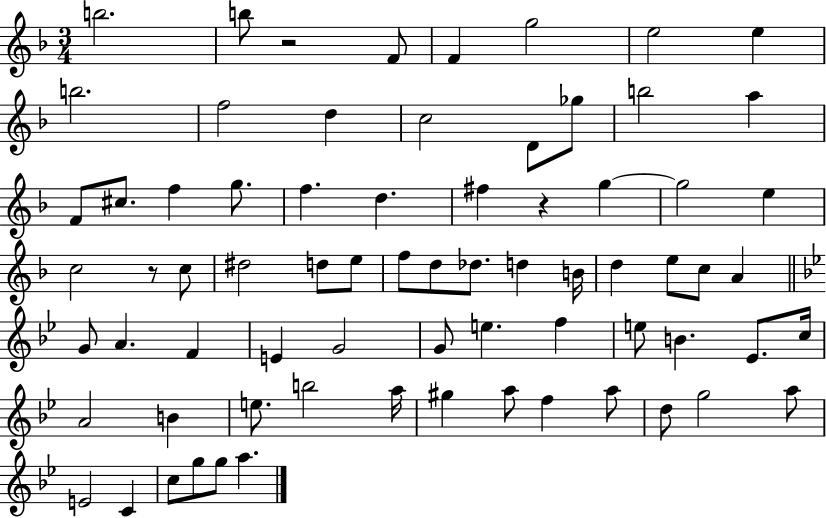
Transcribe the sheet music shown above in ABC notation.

X:1
T:
M:3/4
L:1/8
K:F
=b6 | =b z4 F | F2 g4 | e4 e2 |
=b6 | f4 d2 | c4 D _g | =b4 a2 |
F ^c3/2 f2 g3/2 | f3 d3 | ^f2 z2 g2- | g4 e2 |
c4 z c | ^d4 =d e | f d _d3/2 =d2 =B/2 | d2 e c A2 ||
K:Gm
G A3 F2 | =E2 G4 | G =e3 f2 | =e =B3 _E3/2 c/2 |
A4 =B2 | =e3/2 =b4 a/2 | ^g2 a f2 a | d g4 a |
=E4 C2 | c g g a3 |]